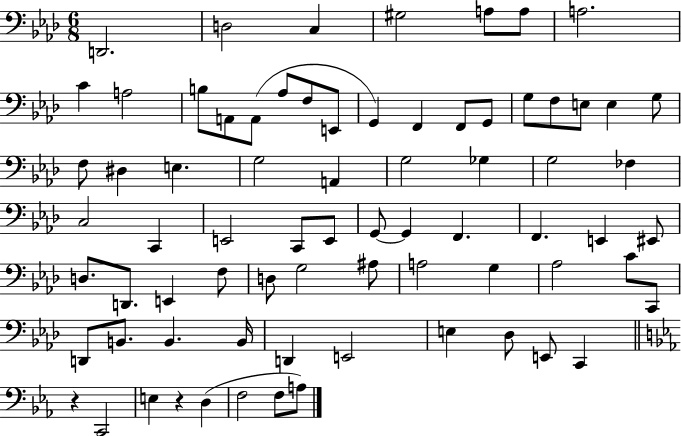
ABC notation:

X:1
T:
M:6/8
L:1/8
K:Ab clef=bass
=D,,6 | =D,4 C,2 | ^G,4 =A, =A, | =A,6 |
C2 =A,4 | =B, =A,, (=A,, _A, F, =E,, | G,,2) F,,2 F,, G,, | G, F, =E, =E,2 G, |
F, ^D,2 =E,3 | G,4 =A,,2 | G,4 _G,2 | G,4 _F,2 |
C,4 C,,2 | =E,,4 C,, =E,, | G,,- G,,2 F,,3 | F,,3 =E,,2 ^E,, |
=D,3/2 =D,,3/2 =E,,2 F, | =D, G,4 ^A, | =A,4 G,2 | A,4 C C,, |
=D,, =B,,3/2 =B,,3 =B,,/2 | =D,,2 =E,,4 | =E,2 D, =E,, C,,2 ||
K:Cm clef=bass
z2 C,,4 | =E,2 z2 (D,2 | F,4 F, =A,) |]